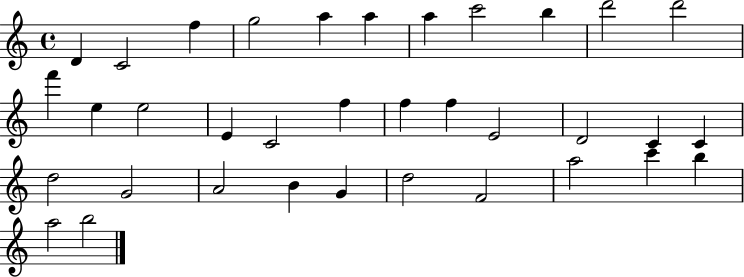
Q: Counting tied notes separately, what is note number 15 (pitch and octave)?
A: E4